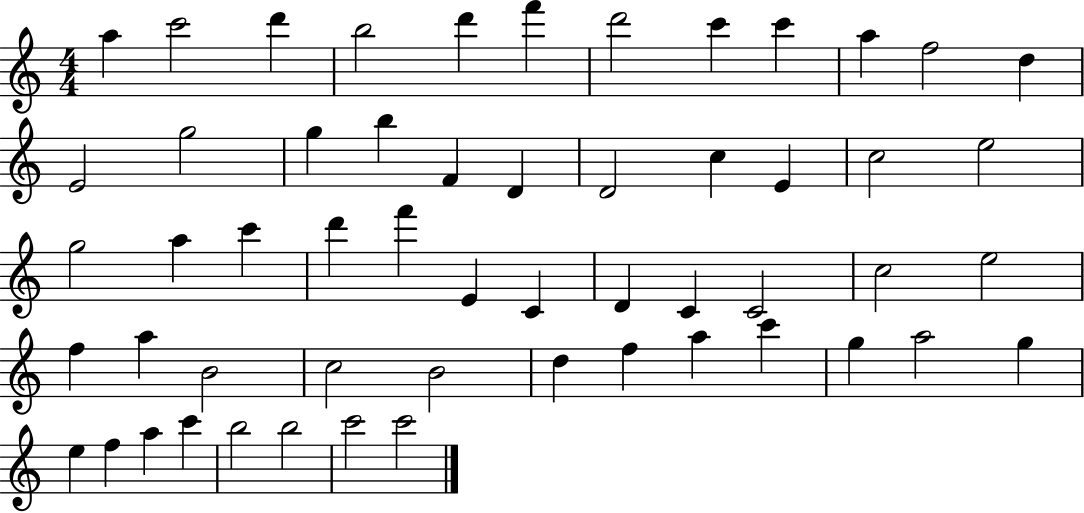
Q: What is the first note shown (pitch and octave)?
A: A5